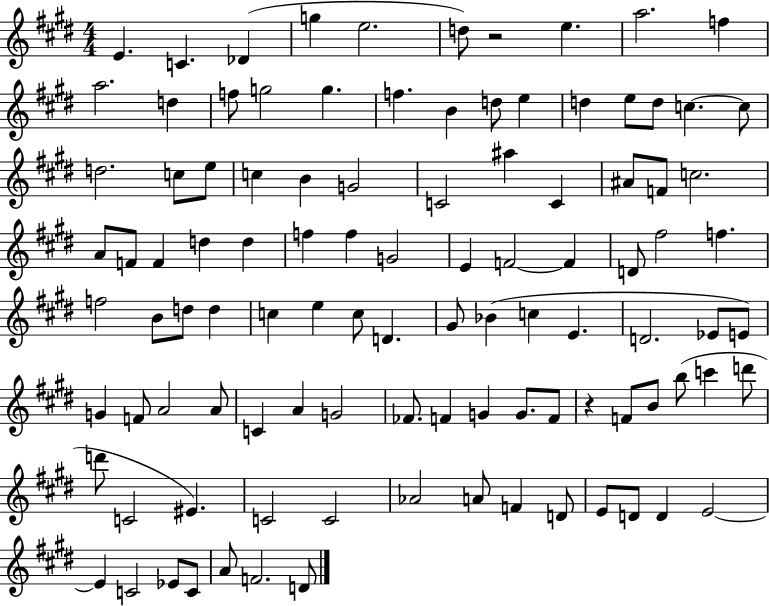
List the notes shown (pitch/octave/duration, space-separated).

E4/q. C4/q. Db4/q G5/q E5/h. D5/e R/h E5/q. A5/h. F5/q A5/h. D5/q F5/e G5/h G5/q. F5/q. B4/q D5/e E5/q D5/q E5/e D5/e C5/q. C5/e D5/h. C5/e E5/e C5/q B4/q G4/h C4/h A#5/q C4/q A#4/e F4/e C5/h. A4/e F4/e F4/q D5/q D5/q F5/q F5/q G4/h E4/q F4/h F4/q D4/e F#5/h F5/q. F5/h B4/e D5/e D5/q C5/q E5/q C5/e D4/q. G#4/e Bb4/q C5/q E4/q. D4/h. Eb4/e E4/e G4/q F4/e A4/h A4/e C4/q A4/q G4/h Fb4/e. F4/q G4/q G4/e. F4/e R/q F4/e B4/e B5/e C6/q D6/e D6/e C4/h E#4/q. C4/h C4/h Ab4/h A4/e F4/q D4/e E4/e D4/e D4/q E4/h E4/q C4/h Eb4/e C4/e A4/e F4/h. D4/e